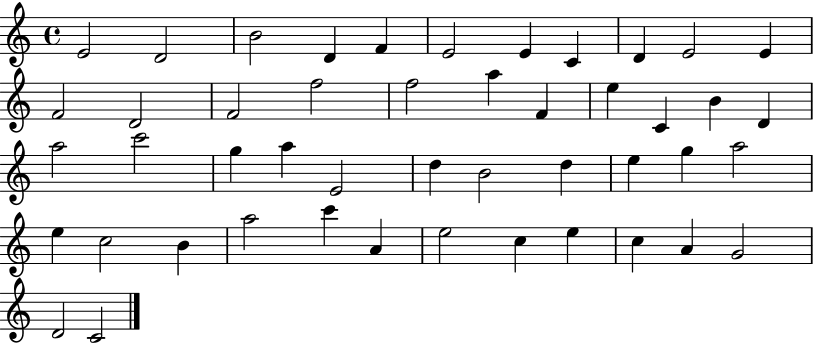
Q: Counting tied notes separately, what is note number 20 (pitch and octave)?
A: C4